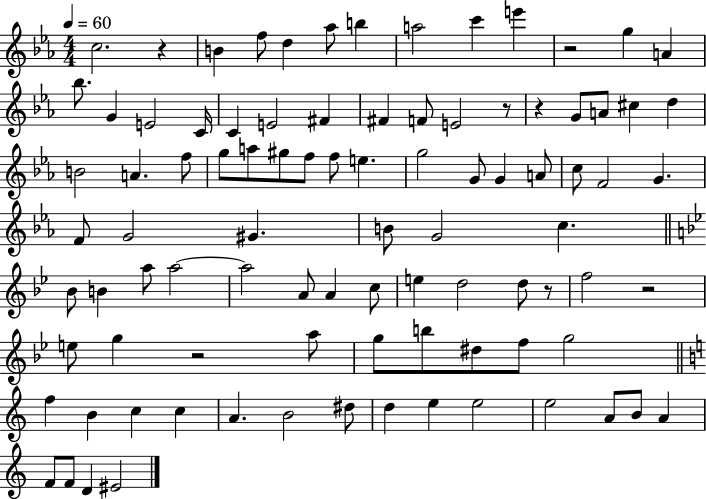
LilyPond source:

{
  \clef treble
  \numericTimeSignature
  \time 4/4
  \key ees \major
  \tempo 4 = 60
  c''2. r4 | b'4 f''8 d''4 aes''8 b''4 | a''2 c'''4 e'''4 | r2 g''4 a'4 | \break bes''8. g'4 e'2 c'16 | c'4 e'2 fis'4 | fis'4 f'8 e'2 r8 | r4 g'8 a'8 cis''4 d''4 | \break b'2 a'4. f''8 | g''8 a''8 gis''8 f''8 f''8 e''4. | g''2 g'8 g'4 a'8 | c''8 f'2 g'4. | \break f'8 g'2 gis'4. | b'8 g'2 c''4. | \bar "||" \break \key bes \major bes'8 b'4 a''8 a''2~ | a''2 a'8 a'4 c''8 | e''4 d''2 d''8 r8 | f''2 r2 | \break e''8 g''4 r2 a''8 | g''8 b''8 dis''8 f''8 g''2 | \bar "||" \break \key c \major f''4 b'4 c''4 c''4 | a'4. b'2 dis''8 | d''4 e''4 e''2 | e''2 a'8 b'8 a'4 | \break f'8 f'8 d'4 eis'2 | \bar "|."
}